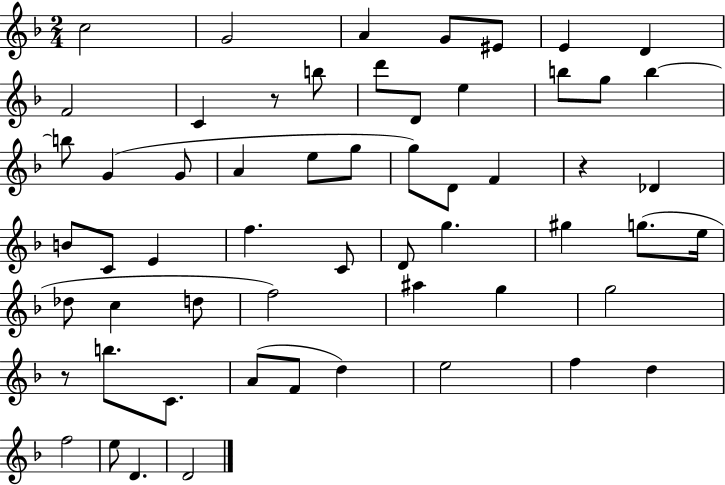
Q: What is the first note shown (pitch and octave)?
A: C5